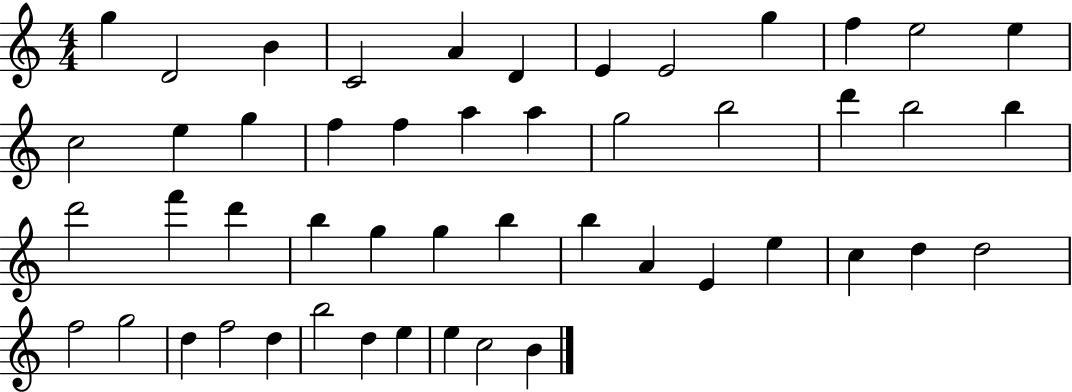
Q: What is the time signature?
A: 4/4